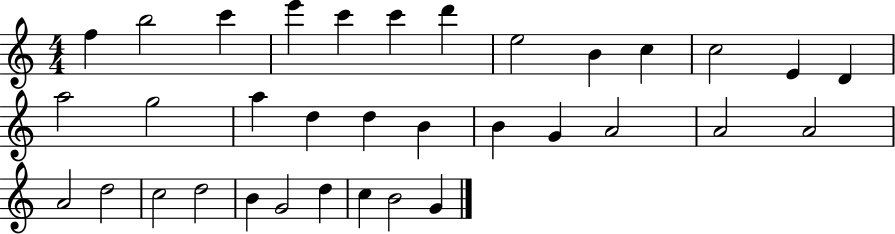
{
  \clef treble
  \numericTimeSignature
  \time 4/4
  \key c \major
  f''4 b''2 c'''4 | e'''4 c'''4 c'''4 d'''4 | e''2 b'4 c''4 | c''2 e'4 d'4 | \break a''2 g''2 | a''4 d''4 d''4 b'4 | b'4 g'4 a'2 | a'2 a'2 | \break a'2 d''2 | c''2 d''2 | b'4 g'2 d''4 | c''4 b'2 g'4 | \break \bar "|."
}